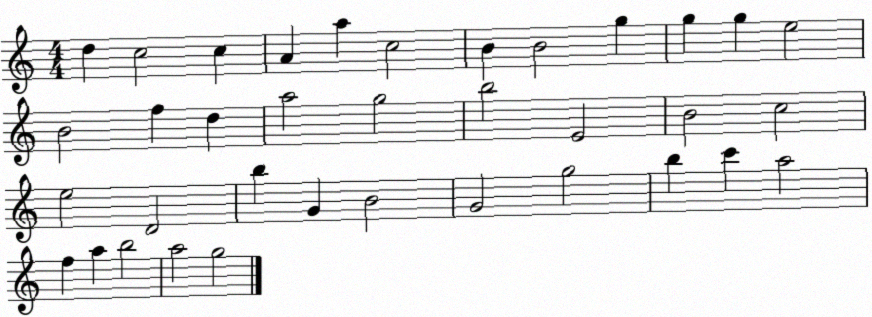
X:1
T:
M:4/4
L:1/8
K:C
d2 c4 c2 | A2 a2 c4 | B2 B4 g2 | g2 g2 e4 |
B4 f2 d2 | a4 g4 | b4 E4 | B4 c4 |
e4 D4 | b2 G2 B4 | G4 g4 | b2 c'2 a4 |
f2 a2 b4 | a4 g4 |]